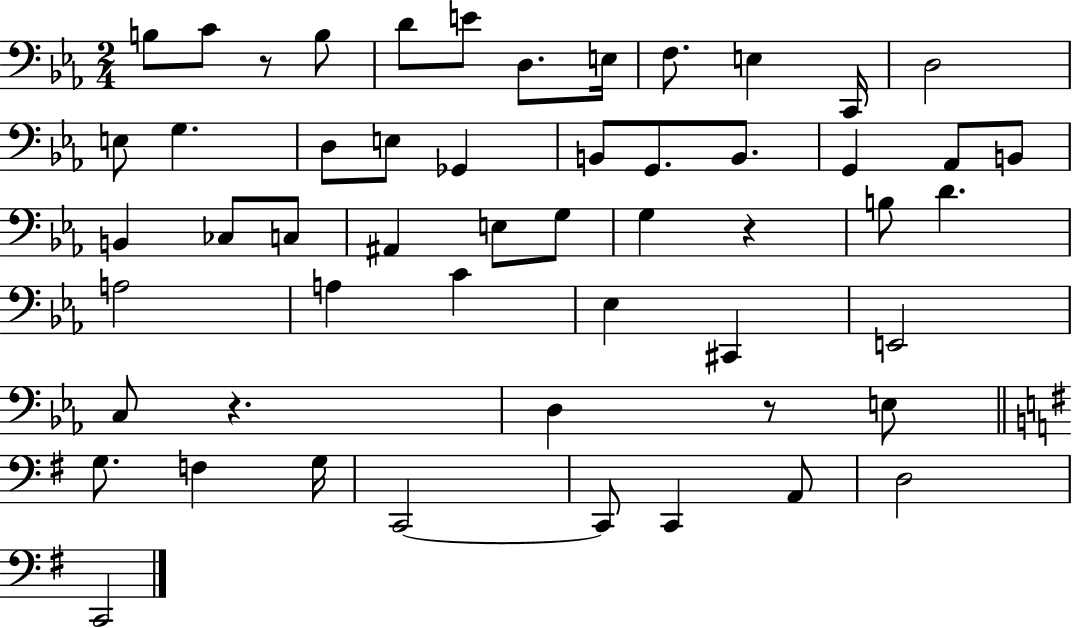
{
  \clef bass
  \numericTimeSignature
  \time 2/4
  \key ees \major
  b8 c'8 r8 b8 | d'8 e'8 d8. e16 | f8. e4 c,16 | d2 | \break e8 g4. | d8 e8 ges,4 | b,8 g,8. b,8. | g,4 aes,8 b,8 | \break b,4 ces8 c8 | ais,4 e8 g8 | g4 r4 | b8 d'4. | \break a2 | a4 c'4 | ees4 cis,4 | e,2 | \break c8 r4. | d4 r8 e8 | \bar "||" \break \key e \minor g8. f4 g16 | c,2~ | c,8 c,4 a,8 | d2 | \break c,2 | \bar "|."
}